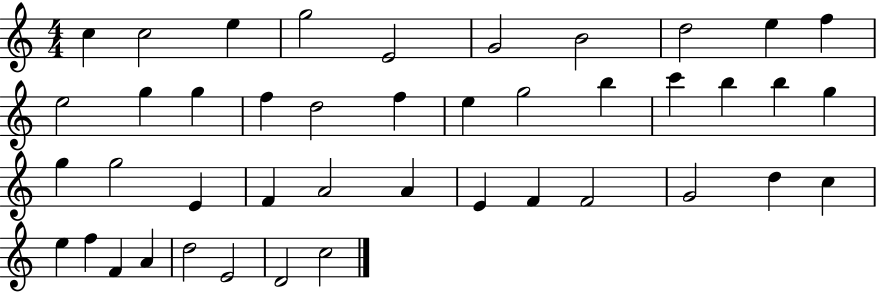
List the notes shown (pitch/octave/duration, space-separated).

C5/q C5/h E5/q G5/h E4/h G4/h B4/h D5/h E5/q F5/q E5/h G5/q G5/q F5/q D5/h F5/q E5/q G5/h B5/q C6/q B5/q B5/q G5/q G5/q G5/h E4/q F4/q A4/h A4/q E4/q F4/q F4/h G4/h D5/q C5/q E5/q F5/q F4/q A4/q D5/h E4/h D4/h C5/h